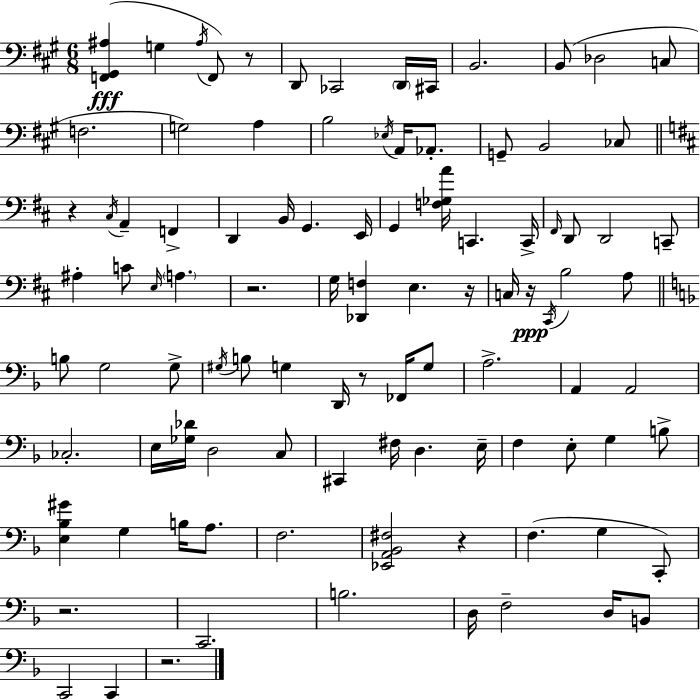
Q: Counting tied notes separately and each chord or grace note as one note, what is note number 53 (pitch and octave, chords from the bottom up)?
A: B3